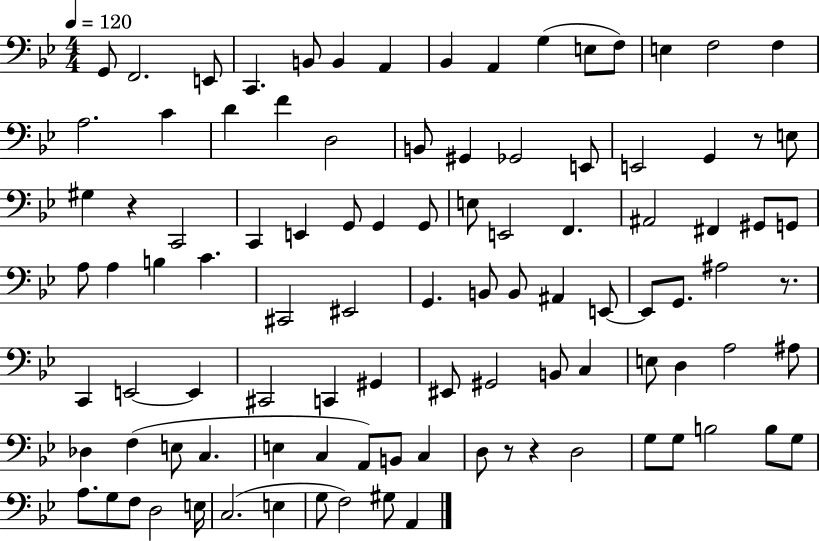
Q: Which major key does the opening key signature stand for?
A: Bb major